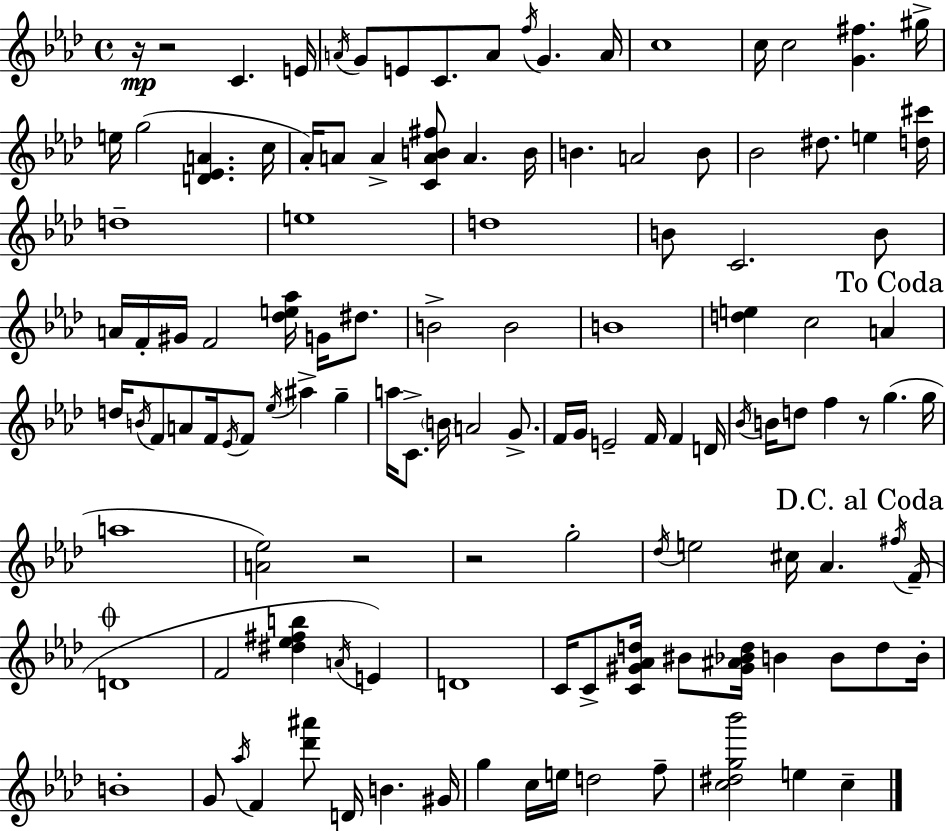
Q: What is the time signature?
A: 4/4